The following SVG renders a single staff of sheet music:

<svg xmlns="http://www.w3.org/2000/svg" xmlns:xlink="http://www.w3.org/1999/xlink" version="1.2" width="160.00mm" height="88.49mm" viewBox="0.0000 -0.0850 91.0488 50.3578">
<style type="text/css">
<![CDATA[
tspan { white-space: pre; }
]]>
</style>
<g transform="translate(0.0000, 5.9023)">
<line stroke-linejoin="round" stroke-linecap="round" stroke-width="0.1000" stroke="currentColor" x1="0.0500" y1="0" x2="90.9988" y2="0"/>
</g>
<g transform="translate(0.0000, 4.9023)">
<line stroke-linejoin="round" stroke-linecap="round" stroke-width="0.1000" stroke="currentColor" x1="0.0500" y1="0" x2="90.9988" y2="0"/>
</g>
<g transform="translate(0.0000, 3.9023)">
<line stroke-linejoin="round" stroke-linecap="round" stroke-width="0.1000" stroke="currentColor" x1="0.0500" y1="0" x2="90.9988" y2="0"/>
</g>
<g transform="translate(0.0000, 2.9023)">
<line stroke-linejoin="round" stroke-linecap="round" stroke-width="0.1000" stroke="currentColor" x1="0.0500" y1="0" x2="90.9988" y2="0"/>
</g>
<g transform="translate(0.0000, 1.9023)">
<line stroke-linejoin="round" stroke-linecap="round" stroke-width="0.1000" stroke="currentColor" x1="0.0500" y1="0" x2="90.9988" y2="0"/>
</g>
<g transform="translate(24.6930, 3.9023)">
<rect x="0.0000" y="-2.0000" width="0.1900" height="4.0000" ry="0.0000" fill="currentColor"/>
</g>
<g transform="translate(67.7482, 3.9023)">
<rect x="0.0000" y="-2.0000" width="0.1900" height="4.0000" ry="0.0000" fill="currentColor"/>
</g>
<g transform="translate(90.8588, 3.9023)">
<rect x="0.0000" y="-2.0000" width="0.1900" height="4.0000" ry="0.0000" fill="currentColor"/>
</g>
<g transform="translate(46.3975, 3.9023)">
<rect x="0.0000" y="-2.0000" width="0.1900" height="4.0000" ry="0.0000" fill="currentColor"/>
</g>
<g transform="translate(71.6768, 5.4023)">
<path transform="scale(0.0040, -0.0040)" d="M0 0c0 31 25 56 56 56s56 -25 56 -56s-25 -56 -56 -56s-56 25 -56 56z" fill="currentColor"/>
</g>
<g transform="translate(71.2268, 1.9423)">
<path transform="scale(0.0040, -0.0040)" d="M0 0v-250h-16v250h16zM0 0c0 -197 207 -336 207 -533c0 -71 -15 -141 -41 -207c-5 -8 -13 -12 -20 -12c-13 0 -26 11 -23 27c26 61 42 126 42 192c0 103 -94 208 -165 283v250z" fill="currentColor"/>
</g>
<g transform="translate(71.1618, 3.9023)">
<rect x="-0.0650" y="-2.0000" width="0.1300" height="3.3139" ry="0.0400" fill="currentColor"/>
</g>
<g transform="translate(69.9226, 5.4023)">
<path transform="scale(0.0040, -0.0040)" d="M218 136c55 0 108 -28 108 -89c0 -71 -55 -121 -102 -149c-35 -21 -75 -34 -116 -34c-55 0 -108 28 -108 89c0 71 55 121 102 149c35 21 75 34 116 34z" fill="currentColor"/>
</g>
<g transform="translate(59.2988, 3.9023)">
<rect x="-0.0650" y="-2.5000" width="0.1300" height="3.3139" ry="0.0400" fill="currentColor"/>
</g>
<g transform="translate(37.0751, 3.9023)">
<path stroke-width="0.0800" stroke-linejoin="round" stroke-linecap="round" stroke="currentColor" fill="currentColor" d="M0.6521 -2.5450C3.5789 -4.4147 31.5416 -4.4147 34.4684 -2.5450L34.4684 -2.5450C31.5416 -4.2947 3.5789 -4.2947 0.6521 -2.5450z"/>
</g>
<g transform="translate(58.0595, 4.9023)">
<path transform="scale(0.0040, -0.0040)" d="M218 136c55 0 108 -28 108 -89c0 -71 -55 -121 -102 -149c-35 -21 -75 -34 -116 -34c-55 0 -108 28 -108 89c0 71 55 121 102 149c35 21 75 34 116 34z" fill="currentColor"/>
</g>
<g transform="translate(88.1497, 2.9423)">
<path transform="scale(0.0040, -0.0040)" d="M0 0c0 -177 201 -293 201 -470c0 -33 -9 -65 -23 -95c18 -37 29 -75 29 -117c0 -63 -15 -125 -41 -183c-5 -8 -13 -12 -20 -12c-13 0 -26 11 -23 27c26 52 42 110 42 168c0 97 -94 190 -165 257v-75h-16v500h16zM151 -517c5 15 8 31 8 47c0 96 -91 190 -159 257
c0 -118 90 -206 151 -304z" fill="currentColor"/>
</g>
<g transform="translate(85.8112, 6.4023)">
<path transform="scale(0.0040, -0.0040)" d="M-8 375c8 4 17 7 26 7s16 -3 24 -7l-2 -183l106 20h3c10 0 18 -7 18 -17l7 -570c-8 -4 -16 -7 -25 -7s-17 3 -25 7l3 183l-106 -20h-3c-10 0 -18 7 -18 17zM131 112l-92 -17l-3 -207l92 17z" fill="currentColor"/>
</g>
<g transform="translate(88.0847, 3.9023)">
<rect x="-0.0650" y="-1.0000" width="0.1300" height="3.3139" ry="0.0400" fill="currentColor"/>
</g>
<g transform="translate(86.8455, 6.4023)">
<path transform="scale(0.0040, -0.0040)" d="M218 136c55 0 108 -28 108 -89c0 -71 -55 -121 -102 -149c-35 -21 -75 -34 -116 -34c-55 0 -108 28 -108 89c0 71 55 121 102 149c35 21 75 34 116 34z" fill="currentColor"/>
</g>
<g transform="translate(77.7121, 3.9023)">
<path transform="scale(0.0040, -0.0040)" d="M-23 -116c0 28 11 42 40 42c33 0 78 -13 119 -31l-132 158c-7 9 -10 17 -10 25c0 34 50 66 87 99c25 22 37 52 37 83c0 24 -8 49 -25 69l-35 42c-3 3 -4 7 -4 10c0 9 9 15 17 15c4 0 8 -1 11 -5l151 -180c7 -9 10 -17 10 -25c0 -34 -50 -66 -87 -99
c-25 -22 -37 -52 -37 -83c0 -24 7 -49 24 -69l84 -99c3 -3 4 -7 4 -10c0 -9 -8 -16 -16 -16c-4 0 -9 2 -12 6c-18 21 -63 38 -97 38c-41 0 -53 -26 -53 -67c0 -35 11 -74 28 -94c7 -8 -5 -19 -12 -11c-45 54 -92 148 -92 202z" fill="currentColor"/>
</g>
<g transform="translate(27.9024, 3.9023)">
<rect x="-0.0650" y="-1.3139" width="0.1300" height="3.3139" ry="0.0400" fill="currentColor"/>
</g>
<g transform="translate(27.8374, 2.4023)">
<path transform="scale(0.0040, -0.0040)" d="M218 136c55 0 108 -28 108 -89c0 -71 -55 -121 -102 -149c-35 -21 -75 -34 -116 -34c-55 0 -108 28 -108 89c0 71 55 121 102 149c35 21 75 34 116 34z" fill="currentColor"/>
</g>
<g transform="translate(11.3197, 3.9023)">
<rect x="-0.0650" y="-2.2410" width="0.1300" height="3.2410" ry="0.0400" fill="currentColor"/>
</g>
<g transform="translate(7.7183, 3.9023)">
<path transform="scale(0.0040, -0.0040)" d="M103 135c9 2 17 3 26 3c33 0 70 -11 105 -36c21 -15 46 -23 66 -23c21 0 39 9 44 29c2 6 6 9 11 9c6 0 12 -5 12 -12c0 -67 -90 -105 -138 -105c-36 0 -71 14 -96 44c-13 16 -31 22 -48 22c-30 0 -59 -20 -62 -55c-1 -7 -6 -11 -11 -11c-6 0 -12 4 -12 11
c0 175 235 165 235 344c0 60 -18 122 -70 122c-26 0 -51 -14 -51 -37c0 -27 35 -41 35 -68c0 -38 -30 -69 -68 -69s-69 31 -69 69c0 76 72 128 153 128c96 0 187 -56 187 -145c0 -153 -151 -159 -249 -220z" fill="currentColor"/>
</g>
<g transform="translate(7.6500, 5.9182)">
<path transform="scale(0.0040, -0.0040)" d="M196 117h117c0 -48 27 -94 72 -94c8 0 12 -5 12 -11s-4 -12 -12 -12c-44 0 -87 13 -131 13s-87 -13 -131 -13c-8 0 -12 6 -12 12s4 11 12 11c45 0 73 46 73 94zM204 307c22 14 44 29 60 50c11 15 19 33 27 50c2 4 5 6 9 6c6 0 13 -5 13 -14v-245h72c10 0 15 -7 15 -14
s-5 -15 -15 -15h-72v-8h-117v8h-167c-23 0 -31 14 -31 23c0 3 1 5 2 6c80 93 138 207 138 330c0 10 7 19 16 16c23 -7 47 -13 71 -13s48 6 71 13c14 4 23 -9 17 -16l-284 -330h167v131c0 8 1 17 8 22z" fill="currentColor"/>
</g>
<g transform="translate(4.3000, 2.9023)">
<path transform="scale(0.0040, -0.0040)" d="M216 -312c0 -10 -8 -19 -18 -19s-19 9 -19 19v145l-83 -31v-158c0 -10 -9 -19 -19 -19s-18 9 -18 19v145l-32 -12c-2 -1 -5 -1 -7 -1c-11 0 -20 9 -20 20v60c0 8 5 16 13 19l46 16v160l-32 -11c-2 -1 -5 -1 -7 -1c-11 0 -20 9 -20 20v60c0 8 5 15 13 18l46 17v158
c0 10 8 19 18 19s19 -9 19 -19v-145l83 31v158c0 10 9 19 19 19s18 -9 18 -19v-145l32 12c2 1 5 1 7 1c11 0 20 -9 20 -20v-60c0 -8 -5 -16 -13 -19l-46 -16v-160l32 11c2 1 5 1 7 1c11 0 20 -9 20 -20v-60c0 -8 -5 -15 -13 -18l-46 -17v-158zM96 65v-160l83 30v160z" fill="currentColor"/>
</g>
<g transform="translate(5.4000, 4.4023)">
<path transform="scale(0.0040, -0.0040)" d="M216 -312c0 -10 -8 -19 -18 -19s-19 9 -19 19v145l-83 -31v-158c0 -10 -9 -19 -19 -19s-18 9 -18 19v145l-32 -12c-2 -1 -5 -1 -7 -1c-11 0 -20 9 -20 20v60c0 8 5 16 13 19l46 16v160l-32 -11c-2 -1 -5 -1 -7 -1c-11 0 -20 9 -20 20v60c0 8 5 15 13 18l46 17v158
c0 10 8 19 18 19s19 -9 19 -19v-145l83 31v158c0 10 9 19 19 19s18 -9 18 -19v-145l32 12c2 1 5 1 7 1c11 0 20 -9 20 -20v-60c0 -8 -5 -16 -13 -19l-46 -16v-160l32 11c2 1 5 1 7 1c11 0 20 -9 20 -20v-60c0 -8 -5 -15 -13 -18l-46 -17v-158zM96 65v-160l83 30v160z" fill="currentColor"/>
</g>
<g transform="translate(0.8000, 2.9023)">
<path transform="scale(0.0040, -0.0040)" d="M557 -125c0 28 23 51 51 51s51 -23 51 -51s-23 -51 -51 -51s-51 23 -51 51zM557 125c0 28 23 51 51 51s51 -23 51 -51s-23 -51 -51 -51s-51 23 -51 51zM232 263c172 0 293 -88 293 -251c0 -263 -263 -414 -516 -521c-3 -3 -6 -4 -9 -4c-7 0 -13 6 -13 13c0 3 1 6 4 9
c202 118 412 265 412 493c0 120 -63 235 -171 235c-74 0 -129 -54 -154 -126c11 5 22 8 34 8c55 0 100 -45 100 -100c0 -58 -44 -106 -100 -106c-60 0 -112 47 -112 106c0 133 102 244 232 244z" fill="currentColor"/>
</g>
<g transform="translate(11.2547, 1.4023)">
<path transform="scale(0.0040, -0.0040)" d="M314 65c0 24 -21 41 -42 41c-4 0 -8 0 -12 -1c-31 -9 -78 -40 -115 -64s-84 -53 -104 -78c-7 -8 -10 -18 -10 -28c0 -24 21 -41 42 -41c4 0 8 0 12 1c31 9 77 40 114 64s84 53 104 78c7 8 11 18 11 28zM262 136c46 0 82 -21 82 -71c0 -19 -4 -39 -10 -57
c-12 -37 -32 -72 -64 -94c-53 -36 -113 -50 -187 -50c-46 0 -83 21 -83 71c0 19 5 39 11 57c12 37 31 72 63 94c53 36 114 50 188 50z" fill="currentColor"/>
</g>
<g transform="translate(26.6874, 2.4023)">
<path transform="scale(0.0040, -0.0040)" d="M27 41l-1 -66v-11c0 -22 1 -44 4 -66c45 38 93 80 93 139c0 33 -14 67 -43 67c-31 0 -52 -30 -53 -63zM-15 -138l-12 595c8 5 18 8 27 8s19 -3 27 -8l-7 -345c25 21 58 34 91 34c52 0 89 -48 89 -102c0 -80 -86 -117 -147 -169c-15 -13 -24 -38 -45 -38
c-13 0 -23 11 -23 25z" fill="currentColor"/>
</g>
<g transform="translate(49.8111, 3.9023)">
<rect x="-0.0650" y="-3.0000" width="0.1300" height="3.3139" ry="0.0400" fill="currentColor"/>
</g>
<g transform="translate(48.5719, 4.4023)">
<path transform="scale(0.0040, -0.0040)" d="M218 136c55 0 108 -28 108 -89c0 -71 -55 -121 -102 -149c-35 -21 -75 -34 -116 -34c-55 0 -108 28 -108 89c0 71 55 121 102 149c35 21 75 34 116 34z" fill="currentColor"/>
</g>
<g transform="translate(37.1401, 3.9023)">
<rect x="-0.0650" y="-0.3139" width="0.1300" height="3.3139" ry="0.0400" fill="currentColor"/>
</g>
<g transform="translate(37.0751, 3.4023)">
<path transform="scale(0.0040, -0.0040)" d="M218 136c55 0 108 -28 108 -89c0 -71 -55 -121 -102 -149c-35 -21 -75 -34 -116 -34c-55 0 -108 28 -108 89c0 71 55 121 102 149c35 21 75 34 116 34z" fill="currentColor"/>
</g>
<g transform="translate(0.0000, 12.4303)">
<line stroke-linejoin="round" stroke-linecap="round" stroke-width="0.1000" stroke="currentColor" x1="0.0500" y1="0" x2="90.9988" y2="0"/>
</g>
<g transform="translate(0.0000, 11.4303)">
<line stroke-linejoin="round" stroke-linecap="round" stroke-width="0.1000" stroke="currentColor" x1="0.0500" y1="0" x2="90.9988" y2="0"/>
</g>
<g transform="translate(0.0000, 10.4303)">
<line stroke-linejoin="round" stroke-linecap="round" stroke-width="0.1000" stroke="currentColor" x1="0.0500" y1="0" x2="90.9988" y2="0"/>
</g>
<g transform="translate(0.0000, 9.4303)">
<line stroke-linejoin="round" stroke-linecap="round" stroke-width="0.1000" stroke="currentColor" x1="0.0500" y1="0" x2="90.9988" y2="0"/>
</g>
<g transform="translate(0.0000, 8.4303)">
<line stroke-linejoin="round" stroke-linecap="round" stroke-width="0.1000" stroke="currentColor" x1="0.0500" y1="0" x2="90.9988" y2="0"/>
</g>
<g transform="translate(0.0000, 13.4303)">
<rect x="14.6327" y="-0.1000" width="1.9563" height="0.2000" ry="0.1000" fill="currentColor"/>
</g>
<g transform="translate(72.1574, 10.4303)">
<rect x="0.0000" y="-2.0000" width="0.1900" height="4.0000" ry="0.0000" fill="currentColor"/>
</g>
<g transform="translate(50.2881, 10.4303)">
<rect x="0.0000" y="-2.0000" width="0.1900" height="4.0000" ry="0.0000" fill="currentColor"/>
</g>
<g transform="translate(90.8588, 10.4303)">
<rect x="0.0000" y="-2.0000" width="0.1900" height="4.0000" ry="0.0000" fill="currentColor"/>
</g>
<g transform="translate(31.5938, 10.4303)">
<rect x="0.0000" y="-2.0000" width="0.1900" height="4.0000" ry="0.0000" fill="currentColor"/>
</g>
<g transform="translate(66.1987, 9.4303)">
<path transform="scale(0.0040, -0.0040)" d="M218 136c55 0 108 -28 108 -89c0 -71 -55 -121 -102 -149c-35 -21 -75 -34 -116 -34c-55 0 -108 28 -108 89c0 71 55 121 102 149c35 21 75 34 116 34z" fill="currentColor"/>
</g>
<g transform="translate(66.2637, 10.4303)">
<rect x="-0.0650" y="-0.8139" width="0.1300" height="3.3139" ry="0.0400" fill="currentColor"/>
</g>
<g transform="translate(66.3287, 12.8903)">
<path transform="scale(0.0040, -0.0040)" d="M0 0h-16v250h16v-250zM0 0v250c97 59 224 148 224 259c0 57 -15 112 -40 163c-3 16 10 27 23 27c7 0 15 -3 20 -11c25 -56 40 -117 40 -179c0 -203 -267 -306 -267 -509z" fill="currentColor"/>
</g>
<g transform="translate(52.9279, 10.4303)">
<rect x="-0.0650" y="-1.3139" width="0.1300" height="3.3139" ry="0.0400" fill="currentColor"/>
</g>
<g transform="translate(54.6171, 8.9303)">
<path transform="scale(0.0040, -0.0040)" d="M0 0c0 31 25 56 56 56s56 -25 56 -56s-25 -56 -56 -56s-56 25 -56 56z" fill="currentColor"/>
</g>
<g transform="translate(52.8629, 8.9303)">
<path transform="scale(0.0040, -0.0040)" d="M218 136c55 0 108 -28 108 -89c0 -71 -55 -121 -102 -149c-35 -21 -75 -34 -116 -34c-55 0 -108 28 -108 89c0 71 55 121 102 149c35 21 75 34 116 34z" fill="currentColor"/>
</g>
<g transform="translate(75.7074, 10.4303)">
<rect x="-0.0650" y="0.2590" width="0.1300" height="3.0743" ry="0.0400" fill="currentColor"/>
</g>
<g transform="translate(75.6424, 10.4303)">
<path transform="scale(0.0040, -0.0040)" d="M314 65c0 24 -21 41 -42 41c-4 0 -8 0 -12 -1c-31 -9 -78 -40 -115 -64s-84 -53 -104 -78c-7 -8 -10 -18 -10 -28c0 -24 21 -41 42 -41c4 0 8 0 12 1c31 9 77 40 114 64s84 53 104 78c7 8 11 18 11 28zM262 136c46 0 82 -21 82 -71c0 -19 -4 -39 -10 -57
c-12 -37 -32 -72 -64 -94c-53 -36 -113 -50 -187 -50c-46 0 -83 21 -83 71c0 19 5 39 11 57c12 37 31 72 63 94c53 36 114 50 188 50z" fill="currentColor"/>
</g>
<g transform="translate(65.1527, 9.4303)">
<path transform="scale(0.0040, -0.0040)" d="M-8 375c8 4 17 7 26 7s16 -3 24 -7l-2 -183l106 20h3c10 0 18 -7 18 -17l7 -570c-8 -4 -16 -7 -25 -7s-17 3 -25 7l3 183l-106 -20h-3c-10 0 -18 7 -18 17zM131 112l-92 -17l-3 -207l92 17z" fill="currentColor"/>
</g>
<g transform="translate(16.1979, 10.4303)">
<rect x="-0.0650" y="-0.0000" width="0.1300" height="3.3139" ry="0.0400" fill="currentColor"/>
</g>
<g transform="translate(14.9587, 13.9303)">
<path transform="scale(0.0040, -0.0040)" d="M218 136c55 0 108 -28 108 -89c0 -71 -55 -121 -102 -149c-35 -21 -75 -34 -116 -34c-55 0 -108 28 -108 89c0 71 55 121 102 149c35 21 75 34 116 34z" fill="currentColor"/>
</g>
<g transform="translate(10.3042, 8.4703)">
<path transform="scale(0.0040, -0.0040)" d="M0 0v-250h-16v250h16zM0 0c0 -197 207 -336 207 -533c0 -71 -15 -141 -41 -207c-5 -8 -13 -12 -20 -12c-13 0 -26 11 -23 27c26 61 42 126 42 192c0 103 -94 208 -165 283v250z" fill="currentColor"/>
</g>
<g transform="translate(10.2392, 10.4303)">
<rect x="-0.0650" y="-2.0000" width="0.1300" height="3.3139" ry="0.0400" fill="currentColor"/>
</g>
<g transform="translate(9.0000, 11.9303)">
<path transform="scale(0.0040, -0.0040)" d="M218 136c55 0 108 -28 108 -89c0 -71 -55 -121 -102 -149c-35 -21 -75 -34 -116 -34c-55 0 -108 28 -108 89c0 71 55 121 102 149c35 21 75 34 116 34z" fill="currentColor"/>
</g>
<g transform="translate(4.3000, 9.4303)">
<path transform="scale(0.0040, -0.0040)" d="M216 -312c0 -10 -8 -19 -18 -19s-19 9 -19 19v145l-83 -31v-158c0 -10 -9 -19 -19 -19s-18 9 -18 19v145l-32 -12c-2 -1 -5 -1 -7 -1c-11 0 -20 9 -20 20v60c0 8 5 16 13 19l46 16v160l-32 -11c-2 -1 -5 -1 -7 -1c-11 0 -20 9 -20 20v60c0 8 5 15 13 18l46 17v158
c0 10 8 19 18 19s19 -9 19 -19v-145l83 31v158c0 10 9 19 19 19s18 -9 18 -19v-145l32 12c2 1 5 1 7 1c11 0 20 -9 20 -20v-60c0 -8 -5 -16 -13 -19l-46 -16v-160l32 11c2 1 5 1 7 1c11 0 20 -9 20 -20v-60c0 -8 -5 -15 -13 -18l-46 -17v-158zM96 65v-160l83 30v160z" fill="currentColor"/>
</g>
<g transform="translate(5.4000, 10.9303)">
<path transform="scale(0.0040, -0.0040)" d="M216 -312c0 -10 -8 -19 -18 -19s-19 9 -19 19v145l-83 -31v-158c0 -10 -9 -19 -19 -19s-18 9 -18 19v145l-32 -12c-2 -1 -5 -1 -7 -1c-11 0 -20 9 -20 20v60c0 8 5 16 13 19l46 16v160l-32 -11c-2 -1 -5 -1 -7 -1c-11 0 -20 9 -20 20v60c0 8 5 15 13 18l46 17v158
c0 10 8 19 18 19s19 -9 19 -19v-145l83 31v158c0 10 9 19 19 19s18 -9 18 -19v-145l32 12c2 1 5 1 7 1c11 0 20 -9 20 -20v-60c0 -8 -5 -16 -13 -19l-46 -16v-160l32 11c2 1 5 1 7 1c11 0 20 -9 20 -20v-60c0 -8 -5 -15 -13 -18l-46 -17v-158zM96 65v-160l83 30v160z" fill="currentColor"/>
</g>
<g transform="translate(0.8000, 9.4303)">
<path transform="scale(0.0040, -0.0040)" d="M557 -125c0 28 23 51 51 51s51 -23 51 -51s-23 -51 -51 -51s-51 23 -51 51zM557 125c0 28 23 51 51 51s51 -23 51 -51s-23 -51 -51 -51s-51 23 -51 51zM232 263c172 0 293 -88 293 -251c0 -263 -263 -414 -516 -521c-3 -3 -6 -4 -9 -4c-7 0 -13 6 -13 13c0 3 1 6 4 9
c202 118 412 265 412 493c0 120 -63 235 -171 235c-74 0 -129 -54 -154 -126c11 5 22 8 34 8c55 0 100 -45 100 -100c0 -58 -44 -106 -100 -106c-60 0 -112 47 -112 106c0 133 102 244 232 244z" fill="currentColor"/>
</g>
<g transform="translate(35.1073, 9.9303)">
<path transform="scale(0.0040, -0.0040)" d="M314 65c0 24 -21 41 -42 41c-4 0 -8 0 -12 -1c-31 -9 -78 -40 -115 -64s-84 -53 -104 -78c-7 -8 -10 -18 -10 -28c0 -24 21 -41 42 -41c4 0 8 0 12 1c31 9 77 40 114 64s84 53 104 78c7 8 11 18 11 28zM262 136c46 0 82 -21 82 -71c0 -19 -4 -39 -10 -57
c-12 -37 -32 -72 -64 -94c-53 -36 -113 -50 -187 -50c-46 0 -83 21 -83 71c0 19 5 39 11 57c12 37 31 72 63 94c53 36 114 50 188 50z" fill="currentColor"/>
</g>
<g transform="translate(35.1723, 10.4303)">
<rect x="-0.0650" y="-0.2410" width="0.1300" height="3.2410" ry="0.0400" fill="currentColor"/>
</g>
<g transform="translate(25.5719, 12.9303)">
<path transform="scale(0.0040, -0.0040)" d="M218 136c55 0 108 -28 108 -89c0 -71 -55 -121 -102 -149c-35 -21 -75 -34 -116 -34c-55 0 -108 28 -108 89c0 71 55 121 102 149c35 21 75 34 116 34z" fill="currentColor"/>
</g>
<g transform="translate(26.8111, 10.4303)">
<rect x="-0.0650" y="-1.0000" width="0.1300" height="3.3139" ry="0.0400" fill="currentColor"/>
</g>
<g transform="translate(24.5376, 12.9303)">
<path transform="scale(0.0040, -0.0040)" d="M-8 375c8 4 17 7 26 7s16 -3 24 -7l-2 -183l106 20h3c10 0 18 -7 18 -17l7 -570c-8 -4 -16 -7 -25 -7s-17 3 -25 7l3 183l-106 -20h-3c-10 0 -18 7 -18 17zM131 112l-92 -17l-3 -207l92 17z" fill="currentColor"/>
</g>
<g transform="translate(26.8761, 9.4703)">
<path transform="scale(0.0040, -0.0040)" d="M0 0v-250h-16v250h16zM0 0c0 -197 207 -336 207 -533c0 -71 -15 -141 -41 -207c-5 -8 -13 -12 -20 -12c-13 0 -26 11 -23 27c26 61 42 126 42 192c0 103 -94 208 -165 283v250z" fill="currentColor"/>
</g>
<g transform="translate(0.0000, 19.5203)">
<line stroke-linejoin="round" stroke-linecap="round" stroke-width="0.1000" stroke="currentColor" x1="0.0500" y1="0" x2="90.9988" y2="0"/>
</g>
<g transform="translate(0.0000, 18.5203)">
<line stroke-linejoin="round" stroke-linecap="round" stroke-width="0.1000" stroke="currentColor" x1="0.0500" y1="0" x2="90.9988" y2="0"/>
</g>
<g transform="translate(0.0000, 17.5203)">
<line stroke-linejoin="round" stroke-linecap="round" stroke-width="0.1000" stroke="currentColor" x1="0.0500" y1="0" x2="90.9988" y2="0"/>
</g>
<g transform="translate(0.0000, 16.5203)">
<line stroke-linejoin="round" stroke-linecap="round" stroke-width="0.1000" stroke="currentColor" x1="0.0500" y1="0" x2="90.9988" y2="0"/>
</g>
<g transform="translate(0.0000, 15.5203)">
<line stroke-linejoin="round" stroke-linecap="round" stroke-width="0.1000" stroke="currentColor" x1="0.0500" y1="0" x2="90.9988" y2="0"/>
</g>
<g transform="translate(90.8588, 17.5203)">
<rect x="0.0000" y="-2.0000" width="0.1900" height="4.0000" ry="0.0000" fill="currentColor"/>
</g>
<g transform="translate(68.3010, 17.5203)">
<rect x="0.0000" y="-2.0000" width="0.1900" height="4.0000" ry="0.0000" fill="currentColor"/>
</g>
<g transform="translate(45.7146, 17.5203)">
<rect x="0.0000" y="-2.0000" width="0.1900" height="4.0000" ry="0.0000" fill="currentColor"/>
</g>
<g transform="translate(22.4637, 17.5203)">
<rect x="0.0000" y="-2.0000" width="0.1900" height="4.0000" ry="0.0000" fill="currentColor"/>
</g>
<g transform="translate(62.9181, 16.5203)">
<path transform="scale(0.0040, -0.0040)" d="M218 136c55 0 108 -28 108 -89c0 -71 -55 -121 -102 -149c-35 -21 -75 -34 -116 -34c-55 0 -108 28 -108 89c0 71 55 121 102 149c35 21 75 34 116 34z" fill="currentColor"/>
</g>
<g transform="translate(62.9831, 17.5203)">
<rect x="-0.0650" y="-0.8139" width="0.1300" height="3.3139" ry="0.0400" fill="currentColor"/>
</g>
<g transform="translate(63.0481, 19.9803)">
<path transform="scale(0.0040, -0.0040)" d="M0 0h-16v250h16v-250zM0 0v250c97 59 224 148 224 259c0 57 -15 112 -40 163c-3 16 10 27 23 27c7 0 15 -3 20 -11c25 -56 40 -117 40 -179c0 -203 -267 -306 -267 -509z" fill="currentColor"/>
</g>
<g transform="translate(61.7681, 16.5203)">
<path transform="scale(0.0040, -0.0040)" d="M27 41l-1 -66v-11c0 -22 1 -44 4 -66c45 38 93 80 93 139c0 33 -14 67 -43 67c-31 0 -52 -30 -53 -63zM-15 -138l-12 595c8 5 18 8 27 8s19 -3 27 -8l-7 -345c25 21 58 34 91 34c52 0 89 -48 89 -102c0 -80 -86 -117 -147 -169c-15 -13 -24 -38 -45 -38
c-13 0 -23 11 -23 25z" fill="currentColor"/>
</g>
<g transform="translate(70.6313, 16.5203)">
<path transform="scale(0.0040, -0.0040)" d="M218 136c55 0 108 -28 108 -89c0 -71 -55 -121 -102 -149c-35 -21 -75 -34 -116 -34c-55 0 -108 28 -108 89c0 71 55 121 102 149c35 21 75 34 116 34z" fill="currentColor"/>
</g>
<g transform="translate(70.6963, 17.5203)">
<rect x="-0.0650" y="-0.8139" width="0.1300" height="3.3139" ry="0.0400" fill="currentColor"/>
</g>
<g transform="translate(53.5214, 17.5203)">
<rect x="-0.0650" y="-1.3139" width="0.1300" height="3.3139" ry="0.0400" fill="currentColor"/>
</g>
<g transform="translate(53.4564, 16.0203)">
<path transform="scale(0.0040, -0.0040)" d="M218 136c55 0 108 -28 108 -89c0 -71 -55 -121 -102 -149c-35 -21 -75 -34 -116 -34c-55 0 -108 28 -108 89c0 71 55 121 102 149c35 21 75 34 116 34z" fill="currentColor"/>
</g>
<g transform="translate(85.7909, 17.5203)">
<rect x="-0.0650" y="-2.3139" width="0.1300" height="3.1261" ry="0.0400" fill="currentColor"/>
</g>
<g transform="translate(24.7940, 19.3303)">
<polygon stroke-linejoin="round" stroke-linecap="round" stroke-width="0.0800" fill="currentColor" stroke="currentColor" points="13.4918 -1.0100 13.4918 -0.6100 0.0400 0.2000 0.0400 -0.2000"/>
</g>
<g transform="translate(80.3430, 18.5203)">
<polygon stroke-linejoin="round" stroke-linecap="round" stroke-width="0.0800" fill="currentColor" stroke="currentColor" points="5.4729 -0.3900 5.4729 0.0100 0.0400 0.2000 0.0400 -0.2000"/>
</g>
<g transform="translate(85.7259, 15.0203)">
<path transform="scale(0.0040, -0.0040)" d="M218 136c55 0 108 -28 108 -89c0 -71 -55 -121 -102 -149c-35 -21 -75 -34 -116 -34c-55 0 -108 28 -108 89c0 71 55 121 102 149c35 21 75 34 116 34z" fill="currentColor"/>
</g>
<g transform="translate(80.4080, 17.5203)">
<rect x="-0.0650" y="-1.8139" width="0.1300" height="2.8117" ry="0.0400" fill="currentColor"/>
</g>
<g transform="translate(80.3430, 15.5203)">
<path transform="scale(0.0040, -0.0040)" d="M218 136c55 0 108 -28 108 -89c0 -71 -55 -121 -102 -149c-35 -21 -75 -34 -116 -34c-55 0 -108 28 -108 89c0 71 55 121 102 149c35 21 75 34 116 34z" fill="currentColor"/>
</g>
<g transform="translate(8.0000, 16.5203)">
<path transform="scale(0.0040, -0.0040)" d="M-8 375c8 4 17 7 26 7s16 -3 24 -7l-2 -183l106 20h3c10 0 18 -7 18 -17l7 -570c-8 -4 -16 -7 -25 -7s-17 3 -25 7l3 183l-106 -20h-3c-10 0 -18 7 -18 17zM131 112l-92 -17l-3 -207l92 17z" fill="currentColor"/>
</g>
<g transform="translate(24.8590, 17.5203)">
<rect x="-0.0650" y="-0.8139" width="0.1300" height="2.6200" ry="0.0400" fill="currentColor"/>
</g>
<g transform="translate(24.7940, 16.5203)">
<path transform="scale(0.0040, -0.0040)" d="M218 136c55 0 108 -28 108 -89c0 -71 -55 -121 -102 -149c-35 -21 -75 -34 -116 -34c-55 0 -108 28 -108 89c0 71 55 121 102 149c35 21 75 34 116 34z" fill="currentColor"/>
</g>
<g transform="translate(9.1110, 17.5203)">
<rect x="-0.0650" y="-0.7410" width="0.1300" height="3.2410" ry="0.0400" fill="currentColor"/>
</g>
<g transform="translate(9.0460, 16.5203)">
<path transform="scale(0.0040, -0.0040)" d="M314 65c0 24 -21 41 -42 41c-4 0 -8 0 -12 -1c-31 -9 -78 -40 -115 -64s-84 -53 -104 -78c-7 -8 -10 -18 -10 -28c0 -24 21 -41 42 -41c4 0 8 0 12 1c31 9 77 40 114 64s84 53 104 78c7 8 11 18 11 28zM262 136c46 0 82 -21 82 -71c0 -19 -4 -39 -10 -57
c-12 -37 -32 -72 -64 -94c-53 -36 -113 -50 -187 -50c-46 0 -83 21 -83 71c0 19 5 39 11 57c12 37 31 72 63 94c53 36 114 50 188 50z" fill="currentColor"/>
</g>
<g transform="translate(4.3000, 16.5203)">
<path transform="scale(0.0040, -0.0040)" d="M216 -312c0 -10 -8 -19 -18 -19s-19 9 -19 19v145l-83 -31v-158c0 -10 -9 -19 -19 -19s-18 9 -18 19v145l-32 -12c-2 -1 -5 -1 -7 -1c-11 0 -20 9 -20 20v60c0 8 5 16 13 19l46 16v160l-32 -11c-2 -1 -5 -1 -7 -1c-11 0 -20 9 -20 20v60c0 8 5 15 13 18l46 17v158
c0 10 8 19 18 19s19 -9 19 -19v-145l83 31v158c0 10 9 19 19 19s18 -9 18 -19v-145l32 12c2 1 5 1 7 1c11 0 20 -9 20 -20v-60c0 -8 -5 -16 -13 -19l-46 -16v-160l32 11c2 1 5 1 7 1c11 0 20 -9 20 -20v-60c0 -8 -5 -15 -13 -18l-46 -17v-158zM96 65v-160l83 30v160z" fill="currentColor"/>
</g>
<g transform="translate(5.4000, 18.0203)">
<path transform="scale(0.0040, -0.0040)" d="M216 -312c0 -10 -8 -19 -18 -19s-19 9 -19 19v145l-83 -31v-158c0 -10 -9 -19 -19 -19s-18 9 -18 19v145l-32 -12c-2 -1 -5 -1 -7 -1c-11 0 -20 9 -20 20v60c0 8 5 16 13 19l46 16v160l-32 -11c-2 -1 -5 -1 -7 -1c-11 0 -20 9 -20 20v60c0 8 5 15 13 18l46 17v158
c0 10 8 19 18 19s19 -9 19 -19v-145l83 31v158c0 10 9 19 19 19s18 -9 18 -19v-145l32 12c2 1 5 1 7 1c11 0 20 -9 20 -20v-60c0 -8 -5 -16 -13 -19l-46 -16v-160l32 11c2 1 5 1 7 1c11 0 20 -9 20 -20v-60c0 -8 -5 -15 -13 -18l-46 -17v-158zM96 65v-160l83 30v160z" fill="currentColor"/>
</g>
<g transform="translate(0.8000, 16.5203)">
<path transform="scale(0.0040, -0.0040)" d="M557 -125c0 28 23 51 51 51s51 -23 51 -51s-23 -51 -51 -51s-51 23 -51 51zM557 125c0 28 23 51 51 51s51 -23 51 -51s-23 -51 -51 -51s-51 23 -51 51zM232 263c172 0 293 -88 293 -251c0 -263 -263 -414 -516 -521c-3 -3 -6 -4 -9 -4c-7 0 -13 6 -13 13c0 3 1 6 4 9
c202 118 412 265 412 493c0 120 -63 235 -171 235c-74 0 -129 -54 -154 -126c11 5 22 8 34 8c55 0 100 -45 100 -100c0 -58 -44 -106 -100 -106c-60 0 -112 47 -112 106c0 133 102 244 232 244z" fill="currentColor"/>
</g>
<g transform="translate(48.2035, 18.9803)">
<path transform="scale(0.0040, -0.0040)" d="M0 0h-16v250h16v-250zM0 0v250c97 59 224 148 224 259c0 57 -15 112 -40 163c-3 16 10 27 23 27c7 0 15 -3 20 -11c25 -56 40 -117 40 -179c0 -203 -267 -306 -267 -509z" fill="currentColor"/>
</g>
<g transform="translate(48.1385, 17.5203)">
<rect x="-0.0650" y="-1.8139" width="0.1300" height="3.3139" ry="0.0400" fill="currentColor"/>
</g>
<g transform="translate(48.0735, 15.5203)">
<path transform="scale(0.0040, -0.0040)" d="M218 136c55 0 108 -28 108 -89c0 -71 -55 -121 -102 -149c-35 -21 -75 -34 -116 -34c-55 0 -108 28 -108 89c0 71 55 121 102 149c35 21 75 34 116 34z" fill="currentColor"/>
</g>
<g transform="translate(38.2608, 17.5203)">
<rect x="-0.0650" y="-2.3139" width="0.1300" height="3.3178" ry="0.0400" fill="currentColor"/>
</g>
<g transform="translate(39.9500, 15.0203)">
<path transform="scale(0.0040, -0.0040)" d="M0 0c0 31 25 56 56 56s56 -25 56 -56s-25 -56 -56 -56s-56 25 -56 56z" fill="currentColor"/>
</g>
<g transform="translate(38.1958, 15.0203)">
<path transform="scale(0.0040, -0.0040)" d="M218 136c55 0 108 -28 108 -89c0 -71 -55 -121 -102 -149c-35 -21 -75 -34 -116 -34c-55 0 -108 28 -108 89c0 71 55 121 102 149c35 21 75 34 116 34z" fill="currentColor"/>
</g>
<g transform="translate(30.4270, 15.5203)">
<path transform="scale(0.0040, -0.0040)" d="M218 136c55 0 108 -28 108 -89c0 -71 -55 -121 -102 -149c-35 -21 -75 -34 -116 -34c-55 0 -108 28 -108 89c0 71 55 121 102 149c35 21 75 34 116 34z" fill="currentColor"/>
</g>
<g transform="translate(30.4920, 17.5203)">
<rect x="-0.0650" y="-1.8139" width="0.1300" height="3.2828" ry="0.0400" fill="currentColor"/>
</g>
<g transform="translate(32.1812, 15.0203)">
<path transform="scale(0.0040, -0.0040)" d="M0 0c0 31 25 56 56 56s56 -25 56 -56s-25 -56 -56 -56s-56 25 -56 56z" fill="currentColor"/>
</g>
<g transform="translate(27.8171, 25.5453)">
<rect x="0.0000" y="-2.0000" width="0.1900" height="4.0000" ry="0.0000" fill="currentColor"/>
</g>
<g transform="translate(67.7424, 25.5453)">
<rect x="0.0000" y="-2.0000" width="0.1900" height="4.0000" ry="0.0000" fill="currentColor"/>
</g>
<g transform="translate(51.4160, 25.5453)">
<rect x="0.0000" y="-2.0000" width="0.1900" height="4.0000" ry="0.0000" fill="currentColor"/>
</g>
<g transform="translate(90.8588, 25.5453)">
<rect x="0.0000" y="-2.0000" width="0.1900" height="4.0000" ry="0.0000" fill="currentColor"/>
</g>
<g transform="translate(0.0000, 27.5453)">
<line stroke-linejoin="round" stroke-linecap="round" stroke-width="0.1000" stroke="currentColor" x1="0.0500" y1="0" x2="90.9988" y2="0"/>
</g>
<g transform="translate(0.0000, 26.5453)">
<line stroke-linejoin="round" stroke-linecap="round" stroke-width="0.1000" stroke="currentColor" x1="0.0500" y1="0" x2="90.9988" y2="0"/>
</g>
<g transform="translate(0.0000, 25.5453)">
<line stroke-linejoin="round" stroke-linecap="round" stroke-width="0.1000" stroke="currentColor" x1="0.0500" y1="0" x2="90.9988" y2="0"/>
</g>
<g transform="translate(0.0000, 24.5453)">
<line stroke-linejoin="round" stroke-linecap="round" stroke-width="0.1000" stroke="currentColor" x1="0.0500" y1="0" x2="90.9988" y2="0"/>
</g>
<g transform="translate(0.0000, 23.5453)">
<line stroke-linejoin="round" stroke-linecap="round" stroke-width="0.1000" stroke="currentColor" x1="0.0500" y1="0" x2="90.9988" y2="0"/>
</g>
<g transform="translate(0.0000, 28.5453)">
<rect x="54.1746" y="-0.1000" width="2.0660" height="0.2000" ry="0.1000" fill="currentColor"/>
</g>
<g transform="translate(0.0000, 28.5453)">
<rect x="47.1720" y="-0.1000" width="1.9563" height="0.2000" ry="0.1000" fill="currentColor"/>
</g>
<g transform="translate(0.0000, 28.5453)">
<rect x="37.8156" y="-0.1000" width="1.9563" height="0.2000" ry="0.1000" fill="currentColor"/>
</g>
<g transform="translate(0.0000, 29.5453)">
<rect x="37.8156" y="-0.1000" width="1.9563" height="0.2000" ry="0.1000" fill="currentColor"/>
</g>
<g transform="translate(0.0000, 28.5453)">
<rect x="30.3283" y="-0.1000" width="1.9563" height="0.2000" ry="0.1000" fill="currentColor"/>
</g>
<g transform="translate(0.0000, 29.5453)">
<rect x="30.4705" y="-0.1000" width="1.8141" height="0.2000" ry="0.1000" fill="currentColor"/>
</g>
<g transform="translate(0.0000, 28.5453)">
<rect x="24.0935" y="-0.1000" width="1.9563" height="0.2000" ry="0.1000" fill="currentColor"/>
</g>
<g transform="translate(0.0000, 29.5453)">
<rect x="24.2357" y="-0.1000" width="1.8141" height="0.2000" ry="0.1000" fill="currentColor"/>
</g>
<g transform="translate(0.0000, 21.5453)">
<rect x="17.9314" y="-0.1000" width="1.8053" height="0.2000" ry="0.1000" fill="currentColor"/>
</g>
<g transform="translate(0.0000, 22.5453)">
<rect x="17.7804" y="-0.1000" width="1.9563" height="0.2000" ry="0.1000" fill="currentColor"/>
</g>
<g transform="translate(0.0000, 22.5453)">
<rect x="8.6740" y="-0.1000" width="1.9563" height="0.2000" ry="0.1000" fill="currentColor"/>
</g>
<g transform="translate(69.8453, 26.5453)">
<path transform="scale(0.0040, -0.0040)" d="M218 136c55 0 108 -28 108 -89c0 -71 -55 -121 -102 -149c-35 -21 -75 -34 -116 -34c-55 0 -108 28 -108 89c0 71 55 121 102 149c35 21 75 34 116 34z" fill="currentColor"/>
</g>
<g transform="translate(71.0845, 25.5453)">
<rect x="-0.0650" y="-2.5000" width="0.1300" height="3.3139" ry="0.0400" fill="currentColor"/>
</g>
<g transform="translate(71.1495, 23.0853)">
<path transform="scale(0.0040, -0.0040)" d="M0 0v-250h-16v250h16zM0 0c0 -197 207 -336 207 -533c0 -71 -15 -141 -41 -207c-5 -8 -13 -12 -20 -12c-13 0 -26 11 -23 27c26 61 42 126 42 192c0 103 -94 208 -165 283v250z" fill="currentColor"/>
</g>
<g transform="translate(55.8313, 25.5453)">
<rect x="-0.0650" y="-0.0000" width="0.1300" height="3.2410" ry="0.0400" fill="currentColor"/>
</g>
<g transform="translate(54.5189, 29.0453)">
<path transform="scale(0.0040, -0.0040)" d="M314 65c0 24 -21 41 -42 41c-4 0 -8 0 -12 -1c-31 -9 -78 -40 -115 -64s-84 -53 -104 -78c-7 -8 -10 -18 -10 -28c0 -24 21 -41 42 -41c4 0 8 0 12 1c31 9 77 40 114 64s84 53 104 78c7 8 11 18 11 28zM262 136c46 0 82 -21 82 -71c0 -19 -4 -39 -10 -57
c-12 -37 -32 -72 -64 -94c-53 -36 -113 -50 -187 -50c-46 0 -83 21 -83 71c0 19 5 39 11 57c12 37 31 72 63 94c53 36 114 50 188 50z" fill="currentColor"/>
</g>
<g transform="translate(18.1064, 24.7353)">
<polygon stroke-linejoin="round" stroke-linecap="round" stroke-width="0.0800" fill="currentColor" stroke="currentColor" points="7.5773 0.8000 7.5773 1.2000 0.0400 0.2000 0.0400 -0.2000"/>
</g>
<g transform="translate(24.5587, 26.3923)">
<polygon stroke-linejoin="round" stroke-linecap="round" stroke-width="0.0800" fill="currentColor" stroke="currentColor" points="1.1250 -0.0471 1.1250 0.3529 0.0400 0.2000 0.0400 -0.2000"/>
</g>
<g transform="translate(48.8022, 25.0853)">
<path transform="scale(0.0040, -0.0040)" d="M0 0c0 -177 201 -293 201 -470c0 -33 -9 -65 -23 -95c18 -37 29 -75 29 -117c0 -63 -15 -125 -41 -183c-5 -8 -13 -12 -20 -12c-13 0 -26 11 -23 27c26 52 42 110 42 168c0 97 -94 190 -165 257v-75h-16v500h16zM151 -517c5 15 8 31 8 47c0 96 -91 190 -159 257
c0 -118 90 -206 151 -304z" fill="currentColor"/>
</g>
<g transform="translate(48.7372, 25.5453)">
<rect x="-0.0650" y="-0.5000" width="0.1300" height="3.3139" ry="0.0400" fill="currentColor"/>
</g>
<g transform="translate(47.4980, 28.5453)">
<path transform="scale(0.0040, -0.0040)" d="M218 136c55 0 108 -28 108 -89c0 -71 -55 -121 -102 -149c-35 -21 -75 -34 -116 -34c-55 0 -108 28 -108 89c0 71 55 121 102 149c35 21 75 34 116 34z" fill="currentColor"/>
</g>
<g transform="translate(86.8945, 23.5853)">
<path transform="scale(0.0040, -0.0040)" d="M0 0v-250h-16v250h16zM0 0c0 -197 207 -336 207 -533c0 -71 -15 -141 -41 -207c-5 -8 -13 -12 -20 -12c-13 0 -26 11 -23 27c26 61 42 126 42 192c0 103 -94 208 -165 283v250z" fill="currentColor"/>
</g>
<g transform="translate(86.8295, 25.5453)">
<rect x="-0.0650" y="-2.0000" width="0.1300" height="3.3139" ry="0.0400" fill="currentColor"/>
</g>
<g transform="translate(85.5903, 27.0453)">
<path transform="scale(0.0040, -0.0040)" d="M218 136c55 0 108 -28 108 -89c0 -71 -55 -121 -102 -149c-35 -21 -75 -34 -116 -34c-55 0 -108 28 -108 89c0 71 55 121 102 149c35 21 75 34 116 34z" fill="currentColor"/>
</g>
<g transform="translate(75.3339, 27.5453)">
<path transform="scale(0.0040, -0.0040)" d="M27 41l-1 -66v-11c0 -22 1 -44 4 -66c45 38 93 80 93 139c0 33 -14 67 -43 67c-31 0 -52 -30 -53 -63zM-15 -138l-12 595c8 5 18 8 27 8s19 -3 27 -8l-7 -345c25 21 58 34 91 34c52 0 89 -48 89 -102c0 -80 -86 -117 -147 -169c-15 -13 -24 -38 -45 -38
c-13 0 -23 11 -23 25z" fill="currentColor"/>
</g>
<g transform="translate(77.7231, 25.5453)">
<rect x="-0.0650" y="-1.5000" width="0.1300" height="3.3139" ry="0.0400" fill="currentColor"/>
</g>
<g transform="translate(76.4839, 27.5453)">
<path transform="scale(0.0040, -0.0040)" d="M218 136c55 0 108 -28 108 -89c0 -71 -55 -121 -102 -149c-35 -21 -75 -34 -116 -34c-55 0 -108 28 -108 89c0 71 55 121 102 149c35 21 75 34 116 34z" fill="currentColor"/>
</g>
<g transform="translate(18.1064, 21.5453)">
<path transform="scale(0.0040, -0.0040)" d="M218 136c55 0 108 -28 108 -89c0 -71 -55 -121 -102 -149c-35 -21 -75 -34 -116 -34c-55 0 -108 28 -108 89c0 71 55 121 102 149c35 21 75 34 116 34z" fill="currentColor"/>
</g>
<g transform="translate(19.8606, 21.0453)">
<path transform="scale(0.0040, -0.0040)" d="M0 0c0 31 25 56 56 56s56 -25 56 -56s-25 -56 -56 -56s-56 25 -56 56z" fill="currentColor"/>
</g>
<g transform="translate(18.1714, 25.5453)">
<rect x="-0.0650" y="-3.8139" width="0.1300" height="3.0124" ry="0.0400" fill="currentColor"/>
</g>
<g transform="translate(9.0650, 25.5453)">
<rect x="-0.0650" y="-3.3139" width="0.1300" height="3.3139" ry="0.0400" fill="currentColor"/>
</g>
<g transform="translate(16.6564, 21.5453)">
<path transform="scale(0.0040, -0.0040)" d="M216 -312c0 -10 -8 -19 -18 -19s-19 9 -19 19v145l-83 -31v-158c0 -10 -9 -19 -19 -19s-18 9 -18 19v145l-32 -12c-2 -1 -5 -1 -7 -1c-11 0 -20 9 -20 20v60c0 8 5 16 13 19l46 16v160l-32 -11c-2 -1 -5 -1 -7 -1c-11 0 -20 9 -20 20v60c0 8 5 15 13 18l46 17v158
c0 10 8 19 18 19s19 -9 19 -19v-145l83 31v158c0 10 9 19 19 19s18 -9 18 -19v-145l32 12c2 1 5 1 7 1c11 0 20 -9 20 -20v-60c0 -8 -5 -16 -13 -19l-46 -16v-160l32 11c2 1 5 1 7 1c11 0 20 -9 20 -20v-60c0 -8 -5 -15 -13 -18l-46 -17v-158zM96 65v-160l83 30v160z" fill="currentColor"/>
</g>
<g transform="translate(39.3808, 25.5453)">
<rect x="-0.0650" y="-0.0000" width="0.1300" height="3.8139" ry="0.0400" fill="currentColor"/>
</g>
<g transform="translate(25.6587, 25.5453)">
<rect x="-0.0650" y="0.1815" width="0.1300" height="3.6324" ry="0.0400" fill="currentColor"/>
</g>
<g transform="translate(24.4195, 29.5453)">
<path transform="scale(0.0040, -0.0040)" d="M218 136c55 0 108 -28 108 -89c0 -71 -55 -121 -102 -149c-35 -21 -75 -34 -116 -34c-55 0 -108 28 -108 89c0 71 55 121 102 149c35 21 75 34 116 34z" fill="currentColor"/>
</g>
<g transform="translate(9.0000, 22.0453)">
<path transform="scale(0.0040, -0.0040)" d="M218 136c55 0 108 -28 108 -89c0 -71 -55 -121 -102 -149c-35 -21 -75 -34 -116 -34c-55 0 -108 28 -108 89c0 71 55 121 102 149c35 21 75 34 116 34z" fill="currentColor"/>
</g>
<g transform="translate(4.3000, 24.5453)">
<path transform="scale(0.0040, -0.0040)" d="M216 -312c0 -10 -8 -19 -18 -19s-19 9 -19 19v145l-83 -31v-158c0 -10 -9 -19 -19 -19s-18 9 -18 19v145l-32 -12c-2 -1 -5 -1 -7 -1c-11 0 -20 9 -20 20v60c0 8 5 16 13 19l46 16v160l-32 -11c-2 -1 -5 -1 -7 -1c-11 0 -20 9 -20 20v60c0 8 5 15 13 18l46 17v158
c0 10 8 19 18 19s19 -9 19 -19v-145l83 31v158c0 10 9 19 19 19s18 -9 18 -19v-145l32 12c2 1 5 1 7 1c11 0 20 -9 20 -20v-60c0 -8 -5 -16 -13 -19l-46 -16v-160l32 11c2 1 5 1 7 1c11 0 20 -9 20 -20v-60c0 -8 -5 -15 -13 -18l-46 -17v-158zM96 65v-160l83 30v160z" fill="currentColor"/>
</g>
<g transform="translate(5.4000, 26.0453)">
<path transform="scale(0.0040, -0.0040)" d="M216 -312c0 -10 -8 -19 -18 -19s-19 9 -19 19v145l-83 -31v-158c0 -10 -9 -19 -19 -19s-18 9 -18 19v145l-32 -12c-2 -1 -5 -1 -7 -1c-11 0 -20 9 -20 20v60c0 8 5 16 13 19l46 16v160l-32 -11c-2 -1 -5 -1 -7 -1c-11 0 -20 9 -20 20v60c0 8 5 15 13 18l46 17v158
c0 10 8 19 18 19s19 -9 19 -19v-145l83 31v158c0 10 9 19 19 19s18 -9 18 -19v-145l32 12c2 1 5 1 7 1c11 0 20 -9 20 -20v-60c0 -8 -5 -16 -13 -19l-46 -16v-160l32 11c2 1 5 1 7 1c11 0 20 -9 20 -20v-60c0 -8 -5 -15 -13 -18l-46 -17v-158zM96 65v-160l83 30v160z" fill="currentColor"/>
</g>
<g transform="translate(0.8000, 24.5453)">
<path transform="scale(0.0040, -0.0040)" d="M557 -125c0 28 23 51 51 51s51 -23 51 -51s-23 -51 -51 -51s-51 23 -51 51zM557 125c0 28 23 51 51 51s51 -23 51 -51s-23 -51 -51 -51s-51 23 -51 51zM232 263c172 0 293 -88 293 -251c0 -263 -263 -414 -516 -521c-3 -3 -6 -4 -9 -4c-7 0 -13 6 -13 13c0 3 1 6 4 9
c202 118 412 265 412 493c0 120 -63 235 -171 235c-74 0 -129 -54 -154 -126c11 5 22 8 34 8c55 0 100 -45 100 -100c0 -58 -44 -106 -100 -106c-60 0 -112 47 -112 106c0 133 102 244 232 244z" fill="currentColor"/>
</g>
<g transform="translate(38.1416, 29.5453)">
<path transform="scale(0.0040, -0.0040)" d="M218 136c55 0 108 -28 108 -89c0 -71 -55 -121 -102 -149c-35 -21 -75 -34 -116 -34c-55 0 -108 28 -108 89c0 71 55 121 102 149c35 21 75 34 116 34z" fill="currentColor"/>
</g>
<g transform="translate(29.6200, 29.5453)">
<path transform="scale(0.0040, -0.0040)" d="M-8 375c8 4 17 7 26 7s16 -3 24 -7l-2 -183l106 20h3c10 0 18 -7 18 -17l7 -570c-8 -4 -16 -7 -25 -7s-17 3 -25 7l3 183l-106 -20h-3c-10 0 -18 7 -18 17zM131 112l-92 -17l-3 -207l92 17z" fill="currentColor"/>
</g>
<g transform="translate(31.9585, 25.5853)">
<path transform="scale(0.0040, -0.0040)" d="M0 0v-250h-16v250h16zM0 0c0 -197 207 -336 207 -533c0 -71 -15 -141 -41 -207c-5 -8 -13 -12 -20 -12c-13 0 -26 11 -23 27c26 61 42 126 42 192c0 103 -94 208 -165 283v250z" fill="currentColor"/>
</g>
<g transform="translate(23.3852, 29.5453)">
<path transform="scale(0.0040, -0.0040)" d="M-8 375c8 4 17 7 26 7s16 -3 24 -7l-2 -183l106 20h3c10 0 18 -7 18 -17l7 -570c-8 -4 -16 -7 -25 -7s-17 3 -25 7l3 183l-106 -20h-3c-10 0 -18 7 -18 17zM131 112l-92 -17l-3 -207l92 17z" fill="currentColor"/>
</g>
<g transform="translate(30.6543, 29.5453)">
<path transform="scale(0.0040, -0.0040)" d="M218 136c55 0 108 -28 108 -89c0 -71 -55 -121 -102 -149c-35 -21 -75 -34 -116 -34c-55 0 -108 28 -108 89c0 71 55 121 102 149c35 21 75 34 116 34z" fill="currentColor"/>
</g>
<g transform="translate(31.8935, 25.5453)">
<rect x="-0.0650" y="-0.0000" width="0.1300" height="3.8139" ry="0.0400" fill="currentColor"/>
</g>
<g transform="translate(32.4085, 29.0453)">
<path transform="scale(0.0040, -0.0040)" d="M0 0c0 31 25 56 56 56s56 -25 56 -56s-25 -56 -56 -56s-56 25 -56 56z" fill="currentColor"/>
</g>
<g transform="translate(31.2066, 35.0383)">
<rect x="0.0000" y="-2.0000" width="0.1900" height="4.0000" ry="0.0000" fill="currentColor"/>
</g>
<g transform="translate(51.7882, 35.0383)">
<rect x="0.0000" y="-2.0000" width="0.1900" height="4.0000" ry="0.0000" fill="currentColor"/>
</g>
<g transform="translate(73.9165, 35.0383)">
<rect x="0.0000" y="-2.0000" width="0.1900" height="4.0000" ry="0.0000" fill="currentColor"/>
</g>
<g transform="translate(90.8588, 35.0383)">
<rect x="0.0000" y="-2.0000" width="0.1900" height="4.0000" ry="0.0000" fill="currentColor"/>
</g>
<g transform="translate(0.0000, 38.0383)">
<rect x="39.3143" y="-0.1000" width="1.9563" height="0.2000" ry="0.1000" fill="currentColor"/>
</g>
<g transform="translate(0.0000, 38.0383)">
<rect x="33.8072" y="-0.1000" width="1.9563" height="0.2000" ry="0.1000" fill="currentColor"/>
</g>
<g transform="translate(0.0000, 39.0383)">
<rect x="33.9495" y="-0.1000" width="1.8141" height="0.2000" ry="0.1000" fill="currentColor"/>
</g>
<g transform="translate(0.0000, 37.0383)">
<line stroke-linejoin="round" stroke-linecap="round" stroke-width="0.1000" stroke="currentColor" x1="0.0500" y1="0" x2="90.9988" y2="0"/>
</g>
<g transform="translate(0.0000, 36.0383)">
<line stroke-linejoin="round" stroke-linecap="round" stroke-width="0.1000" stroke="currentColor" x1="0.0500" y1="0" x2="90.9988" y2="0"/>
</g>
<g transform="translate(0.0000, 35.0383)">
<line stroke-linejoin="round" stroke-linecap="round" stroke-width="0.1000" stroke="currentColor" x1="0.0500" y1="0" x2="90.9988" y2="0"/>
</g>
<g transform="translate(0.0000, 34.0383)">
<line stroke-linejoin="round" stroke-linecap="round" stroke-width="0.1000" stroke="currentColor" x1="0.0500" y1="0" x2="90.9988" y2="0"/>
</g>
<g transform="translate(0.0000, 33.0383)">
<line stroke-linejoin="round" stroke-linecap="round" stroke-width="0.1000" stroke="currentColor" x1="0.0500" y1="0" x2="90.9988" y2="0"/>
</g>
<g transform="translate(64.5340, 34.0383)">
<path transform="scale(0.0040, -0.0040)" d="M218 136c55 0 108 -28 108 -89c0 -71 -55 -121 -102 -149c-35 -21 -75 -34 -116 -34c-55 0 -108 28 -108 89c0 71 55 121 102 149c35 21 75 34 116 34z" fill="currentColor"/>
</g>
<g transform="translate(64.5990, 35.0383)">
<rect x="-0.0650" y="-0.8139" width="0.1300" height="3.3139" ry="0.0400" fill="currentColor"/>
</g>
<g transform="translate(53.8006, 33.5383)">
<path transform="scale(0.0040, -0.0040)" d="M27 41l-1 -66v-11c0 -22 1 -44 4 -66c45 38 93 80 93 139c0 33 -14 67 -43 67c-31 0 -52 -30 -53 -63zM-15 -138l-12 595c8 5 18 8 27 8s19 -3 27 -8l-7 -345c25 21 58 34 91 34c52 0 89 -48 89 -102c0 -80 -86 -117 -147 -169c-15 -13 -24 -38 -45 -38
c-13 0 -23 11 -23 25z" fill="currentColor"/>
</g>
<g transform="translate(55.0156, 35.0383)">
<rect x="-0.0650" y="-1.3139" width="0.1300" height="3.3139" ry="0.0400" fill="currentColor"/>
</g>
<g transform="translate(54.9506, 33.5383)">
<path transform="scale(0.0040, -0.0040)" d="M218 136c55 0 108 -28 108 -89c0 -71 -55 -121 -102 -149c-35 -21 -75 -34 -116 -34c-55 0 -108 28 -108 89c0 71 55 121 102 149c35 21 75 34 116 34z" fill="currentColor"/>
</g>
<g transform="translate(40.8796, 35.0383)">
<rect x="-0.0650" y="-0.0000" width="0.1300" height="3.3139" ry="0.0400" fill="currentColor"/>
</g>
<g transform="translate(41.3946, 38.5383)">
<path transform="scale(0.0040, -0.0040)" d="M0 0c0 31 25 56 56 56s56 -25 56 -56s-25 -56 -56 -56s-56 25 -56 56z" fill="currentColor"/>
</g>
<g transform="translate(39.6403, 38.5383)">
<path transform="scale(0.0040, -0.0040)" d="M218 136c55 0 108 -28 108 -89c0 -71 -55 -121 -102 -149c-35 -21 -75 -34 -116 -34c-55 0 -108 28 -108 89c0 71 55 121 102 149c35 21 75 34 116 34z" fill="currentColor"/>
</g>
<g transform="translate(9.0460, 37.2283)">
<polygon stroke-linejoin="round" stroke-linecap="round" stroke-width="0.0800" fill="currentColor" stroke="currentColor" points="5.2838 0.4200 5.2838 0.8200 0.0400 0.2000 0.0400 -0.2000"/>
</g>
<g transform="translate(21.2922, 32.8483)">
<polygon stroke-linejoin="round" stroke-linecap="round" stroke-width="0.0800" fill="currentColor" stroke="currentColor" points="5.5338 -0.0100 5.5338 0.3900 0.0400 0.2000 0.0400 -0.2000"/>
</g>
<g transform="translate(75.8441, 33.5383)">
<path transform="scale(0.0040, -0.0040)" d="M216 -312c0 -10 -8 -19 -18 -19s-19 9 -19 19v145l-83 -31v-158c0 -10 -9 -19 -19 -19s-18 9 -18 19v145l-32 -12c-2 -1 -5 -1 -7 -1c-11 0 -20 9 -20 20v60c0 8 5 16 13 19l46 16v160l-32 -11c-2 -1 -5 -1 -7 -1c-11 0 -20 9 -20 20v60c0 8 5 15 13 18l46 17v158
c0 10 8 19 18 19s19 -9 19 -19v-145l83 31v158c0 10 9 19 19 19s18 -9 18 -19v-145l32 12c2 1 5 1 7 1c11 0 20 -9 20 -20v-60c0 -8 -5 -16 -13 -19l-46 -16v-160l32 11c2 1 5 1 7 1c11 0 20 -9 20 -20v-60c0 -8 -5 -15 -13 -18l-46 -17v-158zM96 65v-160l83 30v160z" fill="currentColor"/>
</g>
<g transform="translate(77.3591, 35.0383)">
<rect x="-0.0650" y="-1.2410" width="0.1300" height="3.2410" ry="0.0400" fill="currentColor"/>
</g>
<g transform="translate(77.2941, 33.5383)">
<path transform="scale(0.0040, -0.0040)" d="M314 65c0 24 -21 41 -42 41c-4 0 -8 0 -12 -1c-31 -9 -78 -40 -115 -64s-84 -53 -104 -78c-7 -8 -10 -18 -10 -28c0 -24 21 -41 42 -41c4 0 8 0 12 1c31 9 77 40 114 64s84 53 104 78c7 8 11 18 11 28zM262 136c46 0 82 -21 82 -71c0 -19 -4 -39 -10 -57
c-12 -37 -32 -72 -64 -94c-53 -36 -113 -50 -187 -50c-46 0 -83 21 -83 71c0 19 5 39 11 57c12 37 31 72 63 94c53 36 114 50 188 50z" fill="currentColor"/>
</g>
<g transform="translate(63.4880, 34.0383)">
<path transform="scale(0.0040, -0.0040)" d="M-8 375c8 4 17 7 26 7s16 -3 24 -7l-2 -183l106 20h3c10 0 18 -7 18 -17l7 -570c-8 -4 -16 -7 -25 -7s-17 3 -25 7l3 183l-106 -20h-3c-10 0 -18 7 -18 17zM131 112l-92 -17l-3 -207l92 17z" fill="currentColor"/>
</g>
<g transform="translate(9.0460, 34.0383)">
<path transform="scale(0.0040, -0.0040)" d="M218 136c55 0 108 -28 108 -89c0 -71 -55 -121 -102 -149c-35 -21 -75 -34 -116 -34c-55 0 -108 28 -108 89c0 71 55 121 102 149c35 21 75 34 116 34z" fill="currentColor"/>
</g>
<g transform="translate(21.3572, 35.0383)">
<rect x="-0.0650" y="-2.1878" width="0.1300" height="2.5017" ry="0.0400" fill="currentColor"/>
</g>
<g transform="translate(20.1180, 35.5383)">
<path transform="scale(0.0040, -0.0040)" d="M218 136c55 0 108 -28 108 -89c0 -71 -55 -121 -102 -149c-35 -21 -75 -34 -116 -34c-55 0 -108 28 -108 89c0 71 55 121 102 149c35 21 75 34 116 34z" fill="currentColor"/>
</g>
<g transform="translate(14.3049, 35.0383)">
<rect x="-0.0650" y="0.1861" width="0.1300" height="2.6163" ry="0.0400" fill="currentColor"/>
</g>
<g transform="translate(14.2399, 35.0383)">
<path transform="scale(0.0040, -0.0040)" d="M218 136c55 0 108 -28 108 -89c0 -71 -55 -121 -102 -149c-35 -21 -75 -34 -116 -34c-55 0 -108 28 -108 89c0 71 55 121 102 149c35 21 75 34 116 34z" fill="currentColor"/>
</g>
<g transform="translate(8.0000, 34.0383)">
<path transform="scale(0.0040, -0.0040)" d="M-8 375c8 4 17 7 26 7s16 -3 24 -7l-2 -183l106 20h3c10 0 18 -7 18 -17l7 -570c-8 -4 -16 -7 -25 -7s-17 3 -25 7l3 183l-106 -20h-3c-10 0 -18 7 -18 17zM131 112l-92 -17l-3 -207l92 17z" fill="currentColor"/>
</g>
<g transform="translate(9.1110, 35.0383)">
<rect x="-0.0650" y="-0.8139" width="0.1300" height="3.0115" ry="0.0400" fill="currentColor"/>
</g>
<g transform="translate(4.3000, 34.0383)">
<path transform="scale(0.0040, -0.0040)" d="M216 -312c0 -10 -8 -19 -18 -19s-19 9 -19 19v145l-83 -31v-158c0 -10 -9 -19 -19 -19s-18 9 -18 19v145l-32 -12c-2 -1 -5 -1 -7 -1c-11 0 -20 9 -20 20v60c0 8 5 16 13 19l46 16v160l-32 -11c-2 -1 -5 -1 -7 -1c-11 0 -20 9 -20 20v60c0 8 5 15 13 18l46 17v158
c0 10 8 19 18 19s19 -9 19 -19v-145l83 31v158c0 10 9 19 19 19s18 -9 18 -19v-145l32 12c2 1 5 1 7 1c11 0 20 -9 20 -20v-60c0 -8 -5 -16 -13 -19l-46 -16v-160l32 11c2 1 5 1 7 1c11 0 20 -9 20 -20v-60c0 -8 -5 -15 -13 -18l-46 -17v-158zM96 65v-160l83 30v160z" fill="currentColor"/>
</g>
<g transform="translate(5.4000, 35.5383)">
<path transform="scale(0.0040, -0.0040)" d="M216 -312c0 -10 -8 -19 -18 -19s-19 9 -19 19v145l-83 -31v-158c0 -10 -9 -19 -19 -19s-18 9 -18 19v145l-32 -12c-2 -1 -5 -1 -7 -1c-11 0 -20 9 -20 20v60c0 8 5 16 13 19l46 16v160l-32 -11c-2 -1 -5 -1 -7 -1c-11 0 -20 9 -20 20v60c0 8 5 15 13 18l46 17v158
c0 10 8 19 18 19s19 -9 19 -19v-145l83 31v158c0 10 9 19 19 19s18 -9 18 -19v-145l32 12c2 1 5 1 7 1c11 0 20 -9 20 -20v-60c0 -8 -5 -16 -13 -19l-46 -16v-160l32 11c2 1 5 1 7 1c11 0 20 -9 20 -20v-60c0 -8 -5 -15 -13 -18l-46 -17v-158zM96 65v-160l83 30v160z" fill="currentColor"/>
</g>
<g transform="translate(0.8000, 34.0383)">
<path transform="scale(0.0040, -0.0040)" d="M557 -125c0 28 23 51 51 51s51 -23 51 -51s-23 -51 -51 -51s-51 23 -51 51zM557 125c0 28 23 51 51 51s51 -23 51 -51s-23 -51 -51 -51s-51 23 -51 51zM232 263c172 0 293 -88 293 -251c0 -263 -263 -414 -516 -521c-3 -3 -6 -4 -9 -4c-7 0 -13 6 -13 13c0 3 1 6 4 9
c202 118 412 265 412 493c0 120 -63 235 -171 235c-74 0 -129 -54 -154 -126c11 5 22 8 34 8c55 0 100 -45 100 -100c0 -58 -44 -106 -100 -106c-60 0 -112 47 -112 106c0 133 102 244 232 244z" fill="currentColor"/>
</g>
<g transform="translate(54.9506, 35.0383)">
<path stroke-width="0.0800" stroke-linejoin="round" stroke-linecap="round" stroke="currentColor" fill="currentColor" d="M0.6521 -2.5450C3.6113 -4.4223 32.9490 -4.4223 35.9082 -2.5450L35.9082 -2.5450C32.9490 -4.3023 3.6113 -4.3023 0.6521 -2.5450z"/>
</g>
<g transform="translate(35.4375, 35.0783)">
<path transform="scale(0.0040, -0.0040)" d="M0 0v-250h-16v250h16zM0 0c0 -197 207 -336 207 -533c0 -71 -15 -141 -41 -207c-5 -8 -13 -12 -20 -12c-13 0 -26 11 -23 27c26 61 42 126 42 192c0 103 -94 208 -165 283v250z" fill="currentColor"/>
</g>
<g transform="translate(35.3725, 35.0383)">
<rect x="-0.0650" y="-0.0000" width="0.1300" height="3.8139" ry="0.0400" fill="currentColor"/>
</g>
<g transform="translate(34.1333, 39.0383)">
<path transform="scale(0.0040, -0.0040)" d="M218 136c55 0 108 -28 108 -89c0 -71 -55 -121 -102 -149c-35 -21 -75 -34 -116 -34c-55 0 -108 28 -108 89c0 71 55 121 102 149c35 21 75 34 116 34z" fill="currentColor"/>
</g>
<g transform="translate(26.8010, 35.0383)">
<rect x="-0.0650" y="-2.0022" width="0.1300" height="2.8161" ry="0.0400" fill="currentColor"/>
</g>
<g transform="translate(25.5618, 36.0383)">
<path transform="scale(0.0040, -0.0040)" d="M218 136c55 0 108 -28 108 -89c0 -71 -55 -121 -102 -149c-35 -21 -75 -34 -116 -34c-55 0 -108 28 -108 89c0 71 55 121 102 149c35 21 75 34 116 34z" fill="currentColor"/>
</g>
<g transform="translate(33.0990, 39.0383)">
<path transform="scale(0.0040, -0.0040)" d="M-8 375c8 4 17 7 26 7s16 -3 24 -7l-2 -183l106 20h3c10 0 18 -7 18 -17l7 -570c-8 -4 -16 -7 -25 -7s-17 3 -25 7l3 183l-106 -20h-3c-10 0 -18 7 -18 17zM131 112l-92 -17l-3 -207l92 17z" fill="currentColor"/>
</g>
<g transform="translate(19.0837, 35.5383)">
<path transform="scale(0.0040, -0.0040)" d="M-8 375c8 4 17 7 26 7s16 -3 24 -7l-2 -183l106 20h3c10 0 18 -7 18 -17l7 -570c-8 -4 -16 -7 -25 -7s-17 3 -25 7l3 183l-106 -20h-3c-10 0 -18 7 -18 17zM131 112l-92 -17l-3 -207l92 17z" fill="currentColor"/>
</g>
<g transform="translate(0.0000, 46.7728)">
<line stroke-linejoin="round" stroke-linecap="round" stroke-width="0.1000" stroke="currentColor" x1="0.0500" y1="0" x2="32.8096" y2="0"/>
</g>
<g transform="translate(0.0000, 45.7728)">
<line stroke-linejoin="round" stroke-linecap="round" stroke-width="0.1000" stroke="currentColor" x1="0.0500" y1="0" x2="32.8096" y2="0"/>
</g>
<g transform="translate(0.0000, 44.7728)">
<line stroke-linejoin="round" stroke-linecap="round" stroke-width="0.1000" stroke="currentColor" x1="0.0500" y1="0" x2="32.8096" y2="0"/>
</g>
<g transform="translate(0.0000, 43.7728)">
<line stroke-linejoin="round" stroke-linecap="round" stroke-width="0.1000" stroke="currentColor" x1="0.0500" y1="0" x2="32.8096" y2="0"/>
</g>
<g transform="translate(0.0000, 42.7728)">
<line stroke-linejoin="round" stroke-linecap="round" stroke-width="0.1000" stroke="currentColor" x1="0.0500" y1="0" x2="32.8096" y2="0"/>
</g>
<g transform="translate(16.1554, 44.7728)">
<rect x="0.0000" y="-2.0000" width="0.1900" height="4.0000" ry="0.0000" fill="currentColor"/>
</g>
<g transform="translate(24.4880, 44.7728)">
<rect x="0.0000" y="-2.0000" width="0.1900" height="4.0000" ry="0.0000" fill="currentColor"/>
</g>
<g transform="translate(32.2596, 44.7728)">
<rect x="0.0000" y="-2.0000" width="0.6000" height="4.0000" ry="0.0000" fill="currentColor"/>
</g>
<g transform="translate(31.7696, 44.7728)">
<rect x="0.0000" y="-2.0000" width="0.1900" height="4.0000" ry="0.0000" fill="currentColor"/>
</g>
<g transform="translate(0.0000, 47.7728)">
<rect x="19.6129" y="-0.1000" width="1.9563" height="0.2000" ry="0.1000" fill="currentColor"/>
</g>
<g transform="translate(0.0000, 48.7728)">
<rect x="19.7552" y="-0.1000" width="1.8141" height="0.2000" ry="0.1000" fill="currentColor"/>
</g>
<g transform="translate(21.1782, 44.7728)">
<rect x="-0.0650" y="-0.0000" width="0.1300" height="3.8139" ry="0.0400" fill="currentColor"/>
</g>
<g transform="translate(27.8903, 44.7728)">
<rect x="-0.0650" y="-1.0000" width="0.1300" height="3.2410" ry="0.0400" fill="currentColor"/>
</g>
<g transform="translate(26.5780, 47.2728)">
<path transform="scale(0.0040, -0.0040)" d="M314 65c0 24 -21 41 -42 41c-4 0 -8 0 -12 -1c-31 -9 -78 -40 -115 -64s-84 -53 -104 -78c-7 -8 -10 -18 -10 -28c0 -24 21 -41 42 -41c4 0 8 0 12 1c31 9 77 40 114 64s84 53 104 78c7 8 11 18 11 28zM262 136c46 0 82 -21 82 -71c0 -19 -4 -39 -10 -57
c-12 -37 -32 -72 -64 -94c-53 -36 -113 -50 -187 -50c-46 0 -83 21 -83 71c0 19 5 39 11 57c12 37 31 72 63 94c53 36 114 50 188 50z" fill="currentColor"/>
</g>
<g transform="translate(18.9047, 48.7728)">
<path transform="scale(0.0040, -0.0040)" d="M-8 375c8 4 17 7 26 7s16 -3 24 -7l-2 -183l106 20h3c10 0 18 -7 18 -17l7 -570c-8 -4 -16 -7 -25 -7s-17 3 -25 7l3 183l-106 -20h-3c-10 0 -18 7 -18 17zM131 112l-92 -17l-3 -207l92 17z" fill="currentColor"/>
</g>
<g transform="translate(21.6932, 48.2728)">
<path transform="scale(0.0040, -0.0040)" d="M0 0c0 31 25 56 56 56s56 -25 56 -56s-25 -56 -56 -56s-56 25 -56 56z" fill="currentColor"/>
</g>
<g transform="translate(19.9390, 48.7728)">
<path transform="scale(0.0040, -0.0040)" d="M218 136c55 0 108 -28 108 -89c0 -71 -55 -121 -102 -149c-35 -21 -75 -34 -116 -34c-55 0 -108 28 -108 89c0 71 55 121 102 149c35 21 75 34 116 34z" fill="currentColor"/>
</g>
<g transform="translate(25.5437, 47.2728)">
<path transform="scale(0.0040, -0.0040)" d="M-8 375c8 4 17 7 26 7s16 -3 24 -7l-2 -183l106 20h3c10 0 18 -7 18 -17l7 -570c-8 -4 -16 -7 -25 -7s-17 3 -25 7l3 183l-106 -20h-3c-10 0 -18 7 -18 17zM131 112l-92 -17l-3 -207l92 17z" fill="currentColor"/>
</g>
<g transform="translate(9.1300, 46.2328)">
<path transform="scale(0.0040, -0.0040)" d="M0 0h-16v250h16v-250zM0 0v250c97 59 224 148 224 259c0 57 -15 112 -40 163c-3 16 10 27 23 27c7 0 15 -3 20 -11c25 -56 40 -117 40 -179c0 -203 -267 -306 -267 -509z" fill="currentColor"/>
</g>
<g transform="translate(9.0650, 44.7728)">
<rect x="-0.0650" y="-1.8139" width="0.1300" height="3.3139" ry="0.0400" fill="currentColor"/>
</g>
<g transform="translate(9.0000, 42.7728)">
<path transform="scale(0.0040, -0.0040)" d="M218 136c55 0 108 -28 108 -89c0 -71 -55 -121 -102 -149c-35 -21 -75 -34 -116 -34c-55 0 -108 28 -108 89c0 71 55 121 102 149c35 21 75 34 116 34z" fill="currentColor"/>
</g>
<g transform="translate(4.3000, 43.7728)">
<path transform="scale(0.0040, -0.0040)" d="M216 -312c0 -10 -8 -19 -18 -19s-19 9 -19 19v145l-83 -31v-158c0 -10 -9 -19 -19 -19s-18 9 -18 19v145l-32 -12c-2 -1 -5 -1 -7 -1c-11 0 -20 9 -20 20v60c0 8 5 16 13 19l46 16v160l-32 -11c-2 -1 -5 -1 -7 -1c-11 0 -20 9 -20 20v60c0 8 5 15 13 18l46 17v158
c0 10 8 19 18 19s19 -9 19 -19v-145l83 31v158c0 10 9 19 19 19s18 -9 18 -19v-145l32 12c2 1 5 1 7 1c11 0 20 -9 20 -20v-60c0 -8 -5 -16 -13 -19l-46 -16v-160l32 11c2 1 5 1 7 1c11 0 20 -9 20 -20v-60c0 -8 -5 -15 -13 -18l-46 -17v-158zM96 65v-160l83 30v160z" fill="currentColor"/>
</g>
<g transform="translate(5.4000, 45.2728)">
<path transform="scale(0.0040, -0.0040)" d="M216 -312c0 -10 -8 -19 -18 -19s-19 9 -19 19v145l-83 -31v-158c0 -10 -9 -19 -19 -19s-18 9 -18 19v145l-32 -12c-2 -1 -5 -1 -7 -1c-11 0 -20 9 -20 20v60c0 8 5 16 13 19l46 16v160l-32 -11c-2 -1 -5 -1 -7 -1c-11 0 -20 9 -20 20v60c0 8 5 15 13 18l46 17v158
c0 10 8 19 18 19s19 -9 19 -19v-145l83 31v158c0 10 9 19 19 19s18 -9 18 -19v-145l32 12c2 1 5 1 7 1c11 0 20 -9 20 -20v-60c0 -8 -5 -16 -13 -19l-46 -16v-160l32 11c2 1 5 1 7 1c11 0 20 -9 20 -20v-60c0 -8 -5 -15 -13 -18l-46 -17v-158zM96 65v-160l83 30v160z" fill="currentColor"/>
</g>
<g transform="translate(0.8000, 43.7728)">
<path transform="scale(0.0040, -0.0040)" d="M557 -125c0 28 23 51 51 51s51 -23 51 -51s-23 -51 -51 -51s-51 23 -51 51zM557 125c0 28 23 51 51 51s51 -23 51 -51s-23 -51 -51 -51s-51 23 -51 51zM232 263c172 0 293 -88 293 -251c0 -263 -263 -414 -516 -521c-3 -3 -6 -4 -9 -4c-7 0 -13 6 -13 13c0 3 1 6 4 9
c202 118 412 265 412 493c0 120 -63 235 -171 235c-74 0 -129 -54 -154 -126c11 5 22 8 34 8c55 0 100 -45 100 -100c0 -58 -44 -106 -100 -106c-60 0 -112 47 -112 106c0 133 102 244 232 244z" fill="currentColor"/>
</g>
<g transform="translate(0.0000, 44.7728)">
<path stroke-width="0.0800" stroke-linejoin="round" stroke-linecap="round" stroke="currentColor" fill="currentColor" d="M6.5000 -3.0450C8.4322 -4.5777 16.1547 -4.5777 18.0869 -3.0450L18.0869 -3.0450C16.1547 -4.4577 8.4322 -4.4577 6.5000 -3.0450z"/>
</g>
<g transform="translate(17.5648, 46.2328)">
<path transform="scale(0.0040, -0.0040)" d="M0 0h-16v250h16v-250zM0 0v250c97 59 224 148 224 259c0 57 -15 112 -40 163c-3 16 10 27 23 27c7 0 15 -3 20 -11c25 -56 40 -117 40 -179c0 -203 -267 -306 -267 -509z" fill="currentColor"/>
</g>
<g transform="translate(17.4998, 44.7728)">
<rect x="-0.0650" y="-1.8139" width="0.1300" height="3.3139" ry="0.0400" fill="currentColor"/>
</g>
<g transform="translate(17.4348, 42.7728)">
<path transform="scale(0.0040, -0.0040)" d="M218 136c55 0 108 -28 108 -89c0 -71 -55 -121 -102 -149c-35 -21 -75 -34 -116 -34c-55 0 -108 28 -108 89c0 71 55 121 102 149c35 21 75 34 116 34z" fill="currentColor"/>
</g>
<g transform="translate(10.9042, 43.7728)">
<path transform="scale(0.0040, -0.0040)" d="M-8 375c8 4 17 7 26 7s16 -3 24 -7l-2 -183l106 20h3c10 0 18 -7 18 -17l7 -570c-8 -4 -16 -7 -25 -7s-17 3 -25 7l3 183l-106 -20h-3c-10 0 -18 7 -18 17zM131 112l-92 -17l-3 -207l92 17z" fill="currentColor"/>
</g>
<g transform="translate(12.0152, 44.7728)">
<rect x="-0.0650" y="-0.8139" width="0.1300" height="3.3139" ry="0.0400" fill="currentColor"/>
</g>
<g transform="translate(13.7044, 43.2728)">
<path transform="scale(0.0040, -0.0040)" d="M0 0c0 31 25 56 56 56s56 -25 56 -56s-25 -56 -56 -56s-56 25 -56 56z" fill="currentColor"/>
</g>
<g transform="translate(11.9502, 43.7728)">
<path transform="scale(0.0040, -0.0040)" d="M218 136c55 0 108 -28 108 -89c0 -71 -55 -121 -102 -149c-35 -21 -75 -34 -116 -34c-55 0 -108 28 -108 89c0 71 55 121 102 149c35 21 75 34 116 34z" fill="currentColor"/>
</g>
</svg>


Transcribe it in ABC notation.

X:1
T:
M:2/4
L:1/8
K:D clef=bass
B,4 | _G,2 (E,2 | C,2 B,,2 | A,,3/2) z2 =F,,/2 |
A,, D,,2 =F,, | E,4 | G,3 =F, | D,4 |
=F,4 | F, A,3/2 B,3/2 | A, G,2 _F, | F,2 A, B, |
D2 ^E3/2 =C,,/2 | =C,,3/2 =C,,2 E,,/2 | D,,4 | B,, _G,,2 A,, |
=F, D, =C, B,, | =C,, D,,3 | (_G,2 =F,2 | ^G,4 |
A, =F,3 | A,) =C,,3 | =F,,4 |]